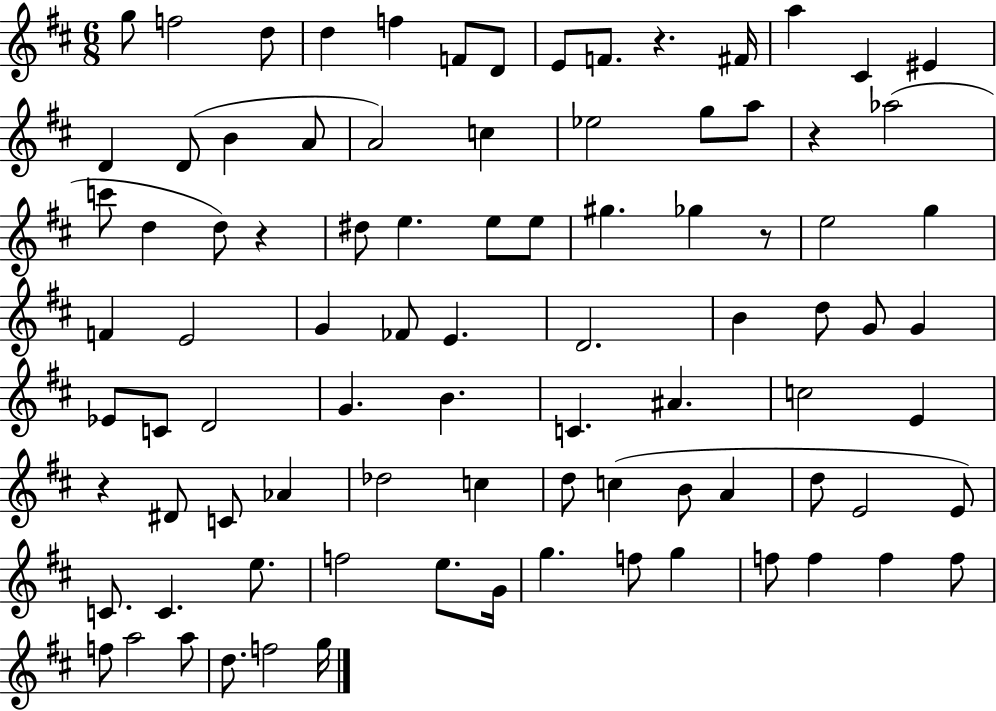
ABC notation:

X:1
T:
M:6/8
L:1/8
K:D
g =f4 d | d2 =f2 =F D | E =F3/2 z3 ^F/2 | a2 C2 ^E2 |
D2 (D B2 A | A4) =c2 | _e4 g a | z2 (_a4 |
=c' d2 d) z2 | ^d e3 e e | ^g3 _g2 z | e4 g2 |
=F2 E4 | G2 _F E3 | D6 | B2 d G G2 |
_E =C D4 | G3 B3 | =C3 ^A3 | =c4 E2 |
z2 ^D =C _A2 | _d4 =c2 | d (=c2 B A2 | d E4 E) |
=C3/2 =C3 e3/2 | =f4 e3/2 G/2 | g3 =f g2 | =f =f2 =f2 =f |
=f a4 a | d3/2 =f4 g/2 |]